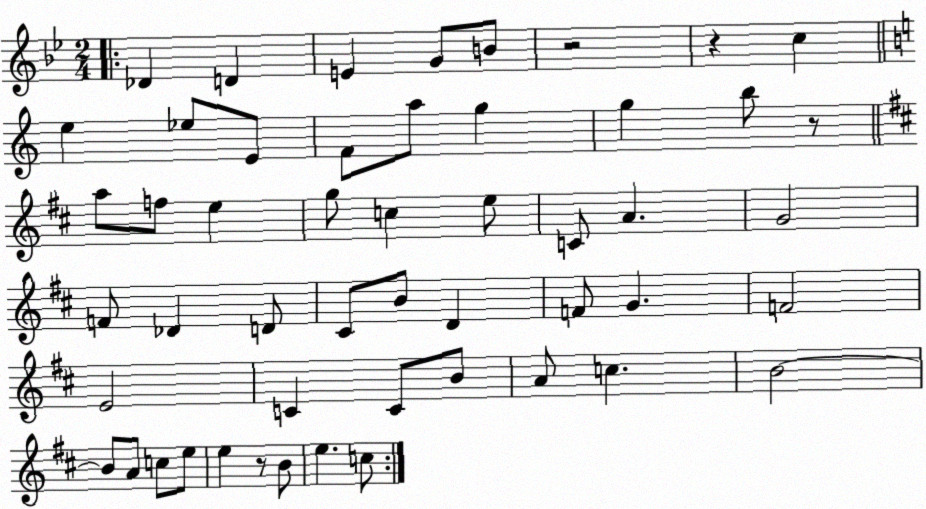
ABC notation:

X:1
T:
M:2/4
L:1/8
K:Bb
|: _D2 =D2 | =E2 G =B | z4 | z2 c2 ||
K:C
e2 _e =E | F a g2 | g2 b z ||
K:Bm
a =f e2 | g =c2 e | =C A3 | G4 |
=F _D2 =D | C B D2 | =F G3 | =F4 |
E4 | =C2 =C B | A =c3 | B4- |
B A =c e | e2 z B | e3 =c :|